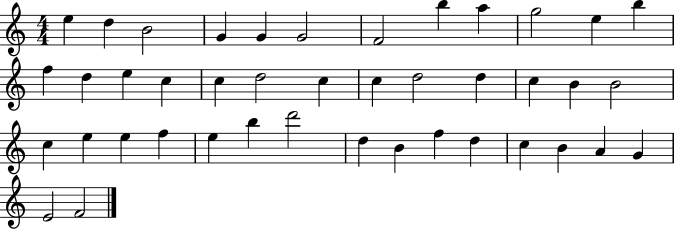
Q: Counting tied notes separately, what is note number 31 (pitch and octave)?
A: B5